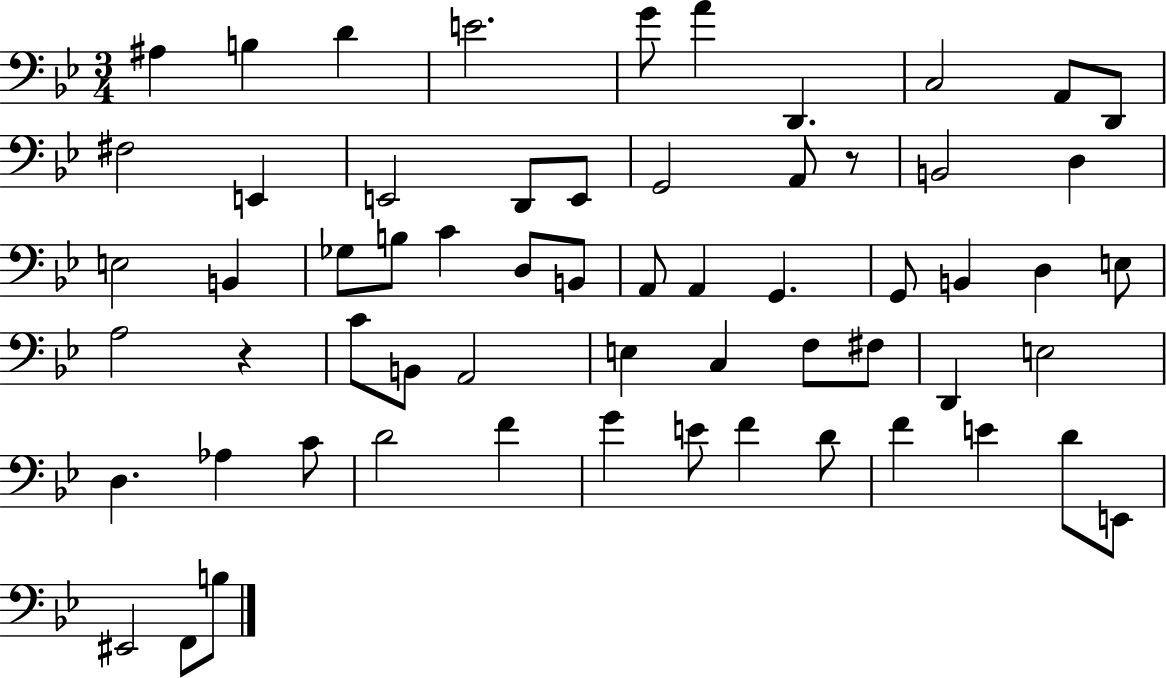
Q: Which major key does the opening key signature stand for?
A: Bb major